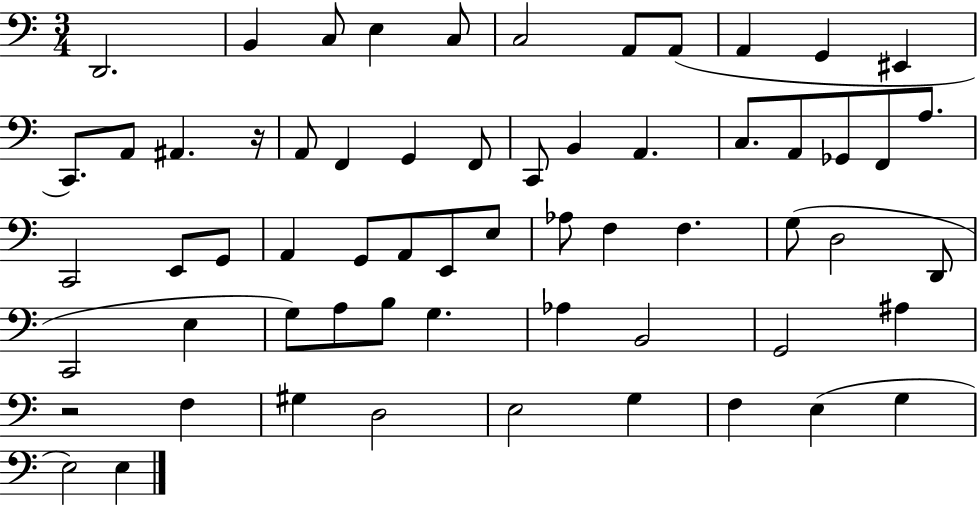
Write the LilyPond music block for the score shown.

{
  \clef bass
  \numericTimeSignature
  \time 3/4
  \key c \major
  d,2. | b,4 c8 e4 c8 | c2 a,8 a,8( | a,4 g,4 eis,4 | \break c,8.) a,8 ais,4. r16 | a,8 f,4 g,4 f,8 | c,8 b,4 a,4. | c8. a,8 ges,8 f,8 a8. | \break c,2 e,8 g,8 | a,4 g,8 a,8 e,8 e8 | aes8 f4 f4. | g8( d2 d,8 | \break c,2 e4 | g8) a8 b8 g4. | aes4 b,2 | g,2 ais4 | \break r2 f4 | gis4 d2 | e2 g4 | f4 e4( g4 | \break e2) e4 | \bar "|."
}